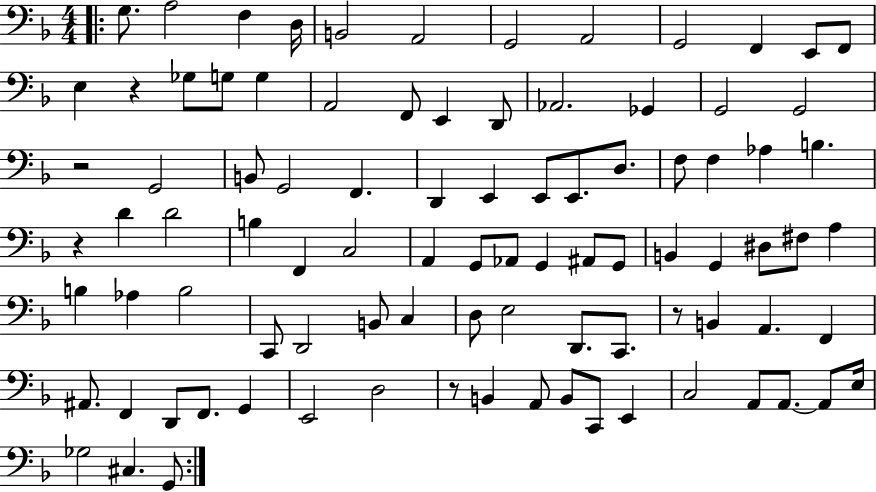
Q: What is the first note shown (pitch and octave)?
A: G3